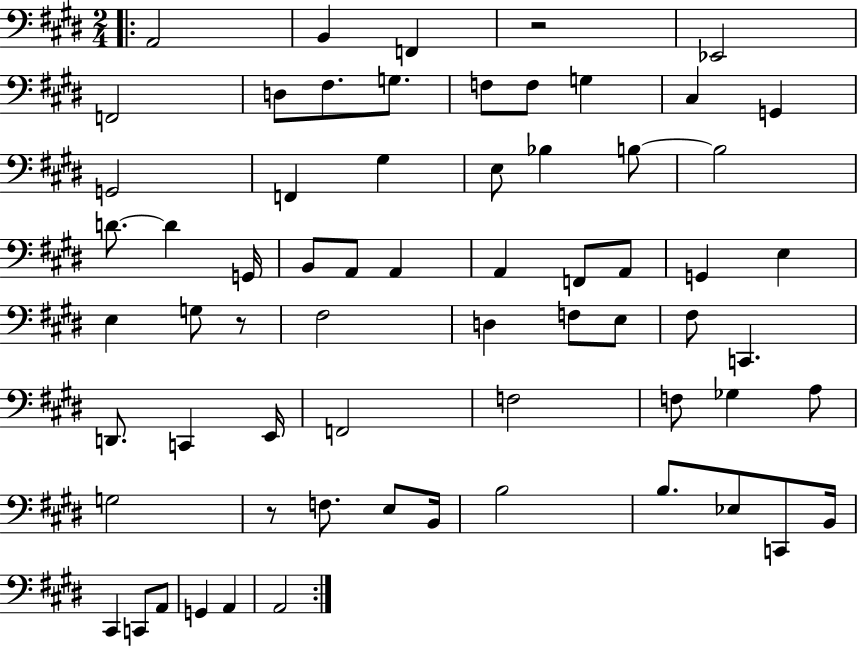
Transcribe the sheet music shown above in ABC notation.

X:1
T:
M:2/4
L:1/8
K:E clef=bass
|: A,,4 | B,,2 =F,,2 | z4 | _E,,4 |
=F,,4 | =D, F,3/2 =G,3/2 | =F, =F, =G,2 | C,2 =G,,2 |
=G,,4 | =F,,2 G,2 | E, _B,2 =B,- | B,4 |
=D3/2- =D2 =G,,/2 | B,, A,, A,,2 | A,,2 =F,, A,, | =G,,2 E,2 |
E,2 =G, z | F,4 | =D,2 =F, E, | F, =C,,3 |
=D,,3/2 =C,,2 E,,/2 | =F,,4 | =F,4 | =F, _G,2 A, |
=G,4 | z =F,3/2 E, B,,/2 | B,4 | B,3/2 _E, =C,, B,,/2 |
C,,2 =C,, A,, | =G,,2 A,,2 | A,,4 :|